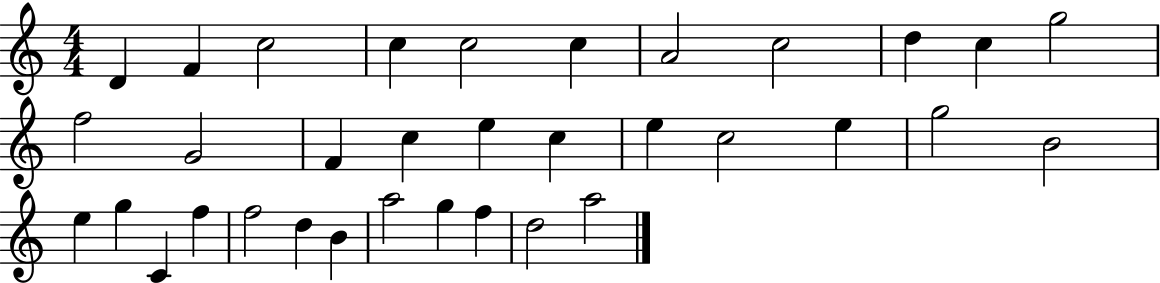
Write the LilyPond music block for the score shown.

{
  \clef treble
  \numericTimeSignature
  \time 4/4
  \key c \major
  d'4 f'4 c''2 | c''4 c''2 c''4 | a'2 c''2 | d''4 c''4 g''2 | \break f''2 g'2 | f'4 c''4 e''4 c''4 | e''4 c''2 e''4 | g''2 b'2 | \break e''4 g''4 c'4 f''4 | f''2 d''4 b'4 | a''2 g''4 f''4 | d''2 a''2 | \break \bar "|."
}